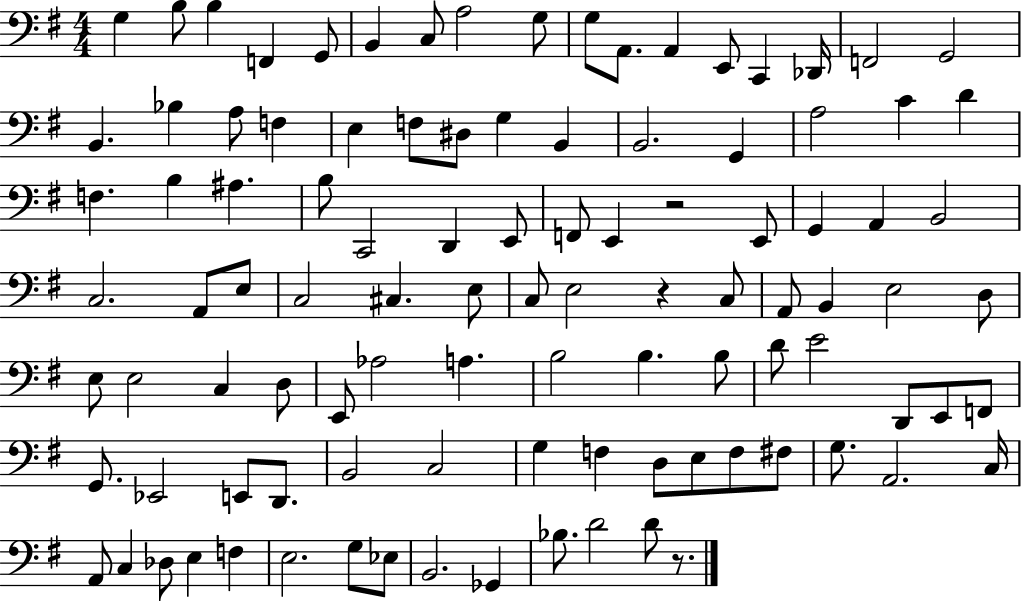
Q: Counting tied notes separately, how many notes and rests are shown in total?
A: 103